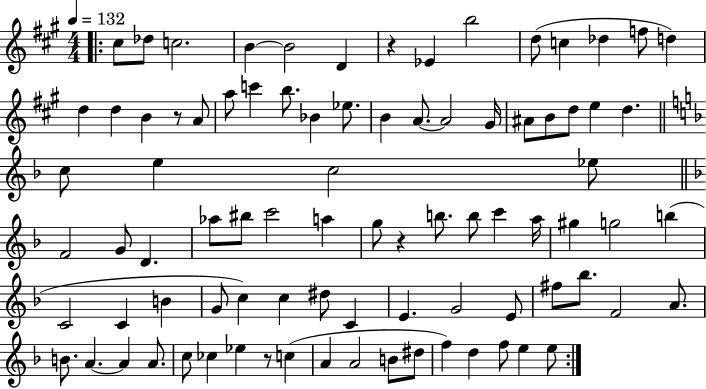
X:1
T:
M:4/4
L:1/8
Q:1/4=132
K:A
|: c _d =c6 | B2- B4 D2 | z2 _E2 b4 | (d =c2 _d2 =f =d2) |
d2 d2 B2 z A | a =c'2 b3/2 _B2 _e3/2 | B2 A3/2- A4 G/2 | ^A B d e2 d3 ||
K:F
c e2 c4 _e ||
K:F
F4 G D3 | _a ^b c'4 =a2 | g z2 =b3/2 =b c'2 a/2 | ^g2 =g4 (=b2 |
C4 C2 =B2 | G c2) c2 ^d C2 | E3 G4 E | ^f b3/2 =F4 A3/2 |
=B3/2 A3- A2 A3/2 | c _c2 _e2 z (=c2 | A2 A4 =B ^d | f2) d2 f e2 e :|